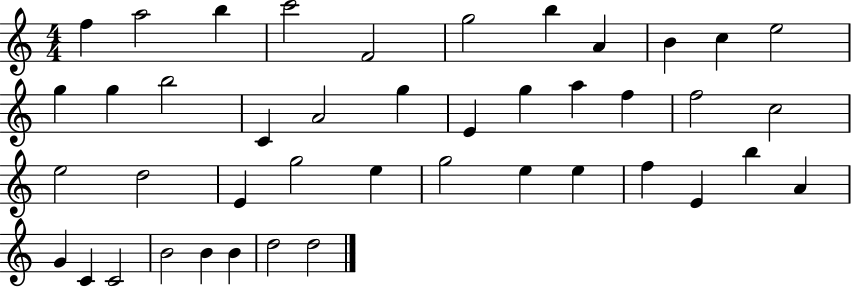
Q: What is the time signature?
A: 4/4